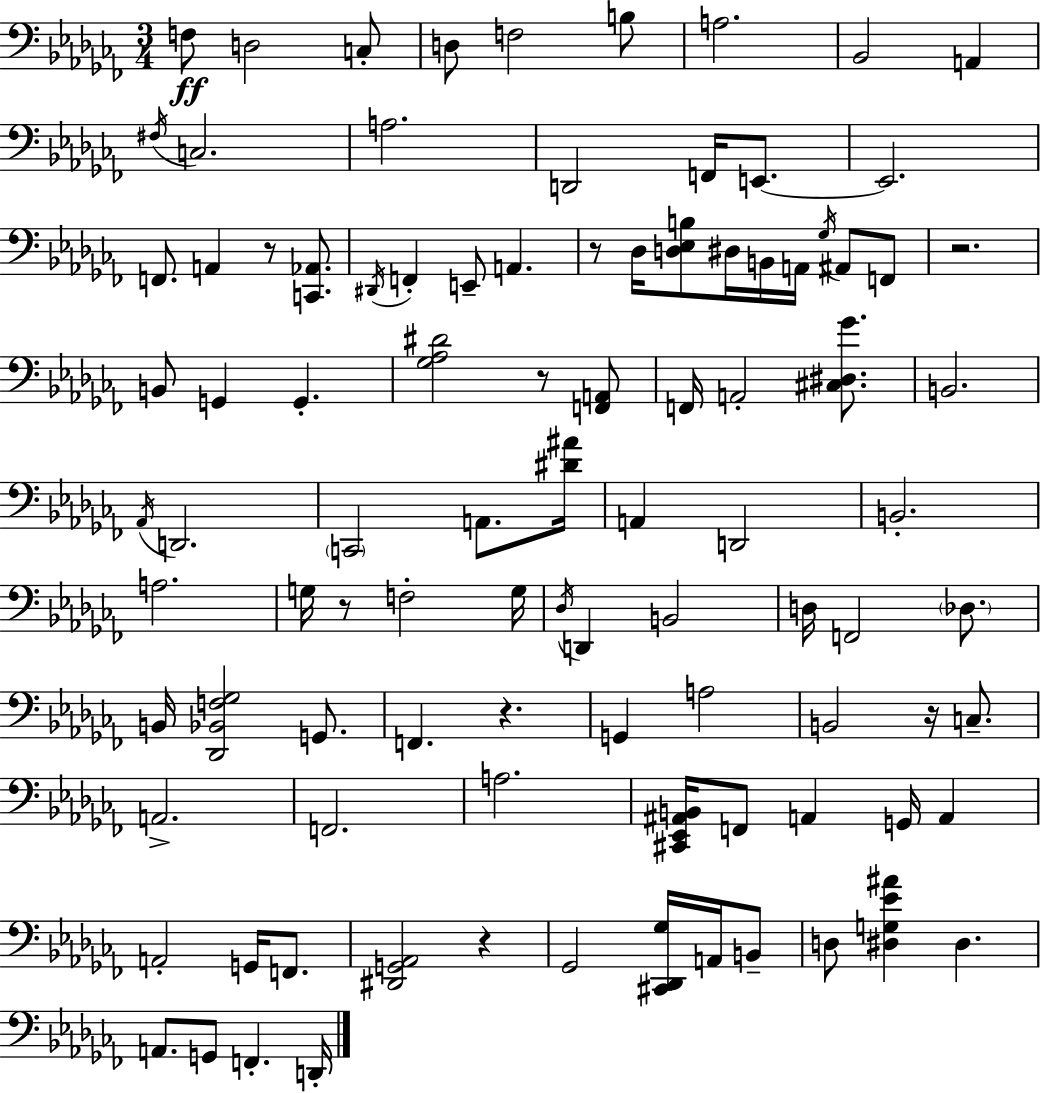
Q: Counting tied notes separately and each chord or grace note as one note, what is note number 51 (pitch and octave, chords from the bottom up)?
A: F3